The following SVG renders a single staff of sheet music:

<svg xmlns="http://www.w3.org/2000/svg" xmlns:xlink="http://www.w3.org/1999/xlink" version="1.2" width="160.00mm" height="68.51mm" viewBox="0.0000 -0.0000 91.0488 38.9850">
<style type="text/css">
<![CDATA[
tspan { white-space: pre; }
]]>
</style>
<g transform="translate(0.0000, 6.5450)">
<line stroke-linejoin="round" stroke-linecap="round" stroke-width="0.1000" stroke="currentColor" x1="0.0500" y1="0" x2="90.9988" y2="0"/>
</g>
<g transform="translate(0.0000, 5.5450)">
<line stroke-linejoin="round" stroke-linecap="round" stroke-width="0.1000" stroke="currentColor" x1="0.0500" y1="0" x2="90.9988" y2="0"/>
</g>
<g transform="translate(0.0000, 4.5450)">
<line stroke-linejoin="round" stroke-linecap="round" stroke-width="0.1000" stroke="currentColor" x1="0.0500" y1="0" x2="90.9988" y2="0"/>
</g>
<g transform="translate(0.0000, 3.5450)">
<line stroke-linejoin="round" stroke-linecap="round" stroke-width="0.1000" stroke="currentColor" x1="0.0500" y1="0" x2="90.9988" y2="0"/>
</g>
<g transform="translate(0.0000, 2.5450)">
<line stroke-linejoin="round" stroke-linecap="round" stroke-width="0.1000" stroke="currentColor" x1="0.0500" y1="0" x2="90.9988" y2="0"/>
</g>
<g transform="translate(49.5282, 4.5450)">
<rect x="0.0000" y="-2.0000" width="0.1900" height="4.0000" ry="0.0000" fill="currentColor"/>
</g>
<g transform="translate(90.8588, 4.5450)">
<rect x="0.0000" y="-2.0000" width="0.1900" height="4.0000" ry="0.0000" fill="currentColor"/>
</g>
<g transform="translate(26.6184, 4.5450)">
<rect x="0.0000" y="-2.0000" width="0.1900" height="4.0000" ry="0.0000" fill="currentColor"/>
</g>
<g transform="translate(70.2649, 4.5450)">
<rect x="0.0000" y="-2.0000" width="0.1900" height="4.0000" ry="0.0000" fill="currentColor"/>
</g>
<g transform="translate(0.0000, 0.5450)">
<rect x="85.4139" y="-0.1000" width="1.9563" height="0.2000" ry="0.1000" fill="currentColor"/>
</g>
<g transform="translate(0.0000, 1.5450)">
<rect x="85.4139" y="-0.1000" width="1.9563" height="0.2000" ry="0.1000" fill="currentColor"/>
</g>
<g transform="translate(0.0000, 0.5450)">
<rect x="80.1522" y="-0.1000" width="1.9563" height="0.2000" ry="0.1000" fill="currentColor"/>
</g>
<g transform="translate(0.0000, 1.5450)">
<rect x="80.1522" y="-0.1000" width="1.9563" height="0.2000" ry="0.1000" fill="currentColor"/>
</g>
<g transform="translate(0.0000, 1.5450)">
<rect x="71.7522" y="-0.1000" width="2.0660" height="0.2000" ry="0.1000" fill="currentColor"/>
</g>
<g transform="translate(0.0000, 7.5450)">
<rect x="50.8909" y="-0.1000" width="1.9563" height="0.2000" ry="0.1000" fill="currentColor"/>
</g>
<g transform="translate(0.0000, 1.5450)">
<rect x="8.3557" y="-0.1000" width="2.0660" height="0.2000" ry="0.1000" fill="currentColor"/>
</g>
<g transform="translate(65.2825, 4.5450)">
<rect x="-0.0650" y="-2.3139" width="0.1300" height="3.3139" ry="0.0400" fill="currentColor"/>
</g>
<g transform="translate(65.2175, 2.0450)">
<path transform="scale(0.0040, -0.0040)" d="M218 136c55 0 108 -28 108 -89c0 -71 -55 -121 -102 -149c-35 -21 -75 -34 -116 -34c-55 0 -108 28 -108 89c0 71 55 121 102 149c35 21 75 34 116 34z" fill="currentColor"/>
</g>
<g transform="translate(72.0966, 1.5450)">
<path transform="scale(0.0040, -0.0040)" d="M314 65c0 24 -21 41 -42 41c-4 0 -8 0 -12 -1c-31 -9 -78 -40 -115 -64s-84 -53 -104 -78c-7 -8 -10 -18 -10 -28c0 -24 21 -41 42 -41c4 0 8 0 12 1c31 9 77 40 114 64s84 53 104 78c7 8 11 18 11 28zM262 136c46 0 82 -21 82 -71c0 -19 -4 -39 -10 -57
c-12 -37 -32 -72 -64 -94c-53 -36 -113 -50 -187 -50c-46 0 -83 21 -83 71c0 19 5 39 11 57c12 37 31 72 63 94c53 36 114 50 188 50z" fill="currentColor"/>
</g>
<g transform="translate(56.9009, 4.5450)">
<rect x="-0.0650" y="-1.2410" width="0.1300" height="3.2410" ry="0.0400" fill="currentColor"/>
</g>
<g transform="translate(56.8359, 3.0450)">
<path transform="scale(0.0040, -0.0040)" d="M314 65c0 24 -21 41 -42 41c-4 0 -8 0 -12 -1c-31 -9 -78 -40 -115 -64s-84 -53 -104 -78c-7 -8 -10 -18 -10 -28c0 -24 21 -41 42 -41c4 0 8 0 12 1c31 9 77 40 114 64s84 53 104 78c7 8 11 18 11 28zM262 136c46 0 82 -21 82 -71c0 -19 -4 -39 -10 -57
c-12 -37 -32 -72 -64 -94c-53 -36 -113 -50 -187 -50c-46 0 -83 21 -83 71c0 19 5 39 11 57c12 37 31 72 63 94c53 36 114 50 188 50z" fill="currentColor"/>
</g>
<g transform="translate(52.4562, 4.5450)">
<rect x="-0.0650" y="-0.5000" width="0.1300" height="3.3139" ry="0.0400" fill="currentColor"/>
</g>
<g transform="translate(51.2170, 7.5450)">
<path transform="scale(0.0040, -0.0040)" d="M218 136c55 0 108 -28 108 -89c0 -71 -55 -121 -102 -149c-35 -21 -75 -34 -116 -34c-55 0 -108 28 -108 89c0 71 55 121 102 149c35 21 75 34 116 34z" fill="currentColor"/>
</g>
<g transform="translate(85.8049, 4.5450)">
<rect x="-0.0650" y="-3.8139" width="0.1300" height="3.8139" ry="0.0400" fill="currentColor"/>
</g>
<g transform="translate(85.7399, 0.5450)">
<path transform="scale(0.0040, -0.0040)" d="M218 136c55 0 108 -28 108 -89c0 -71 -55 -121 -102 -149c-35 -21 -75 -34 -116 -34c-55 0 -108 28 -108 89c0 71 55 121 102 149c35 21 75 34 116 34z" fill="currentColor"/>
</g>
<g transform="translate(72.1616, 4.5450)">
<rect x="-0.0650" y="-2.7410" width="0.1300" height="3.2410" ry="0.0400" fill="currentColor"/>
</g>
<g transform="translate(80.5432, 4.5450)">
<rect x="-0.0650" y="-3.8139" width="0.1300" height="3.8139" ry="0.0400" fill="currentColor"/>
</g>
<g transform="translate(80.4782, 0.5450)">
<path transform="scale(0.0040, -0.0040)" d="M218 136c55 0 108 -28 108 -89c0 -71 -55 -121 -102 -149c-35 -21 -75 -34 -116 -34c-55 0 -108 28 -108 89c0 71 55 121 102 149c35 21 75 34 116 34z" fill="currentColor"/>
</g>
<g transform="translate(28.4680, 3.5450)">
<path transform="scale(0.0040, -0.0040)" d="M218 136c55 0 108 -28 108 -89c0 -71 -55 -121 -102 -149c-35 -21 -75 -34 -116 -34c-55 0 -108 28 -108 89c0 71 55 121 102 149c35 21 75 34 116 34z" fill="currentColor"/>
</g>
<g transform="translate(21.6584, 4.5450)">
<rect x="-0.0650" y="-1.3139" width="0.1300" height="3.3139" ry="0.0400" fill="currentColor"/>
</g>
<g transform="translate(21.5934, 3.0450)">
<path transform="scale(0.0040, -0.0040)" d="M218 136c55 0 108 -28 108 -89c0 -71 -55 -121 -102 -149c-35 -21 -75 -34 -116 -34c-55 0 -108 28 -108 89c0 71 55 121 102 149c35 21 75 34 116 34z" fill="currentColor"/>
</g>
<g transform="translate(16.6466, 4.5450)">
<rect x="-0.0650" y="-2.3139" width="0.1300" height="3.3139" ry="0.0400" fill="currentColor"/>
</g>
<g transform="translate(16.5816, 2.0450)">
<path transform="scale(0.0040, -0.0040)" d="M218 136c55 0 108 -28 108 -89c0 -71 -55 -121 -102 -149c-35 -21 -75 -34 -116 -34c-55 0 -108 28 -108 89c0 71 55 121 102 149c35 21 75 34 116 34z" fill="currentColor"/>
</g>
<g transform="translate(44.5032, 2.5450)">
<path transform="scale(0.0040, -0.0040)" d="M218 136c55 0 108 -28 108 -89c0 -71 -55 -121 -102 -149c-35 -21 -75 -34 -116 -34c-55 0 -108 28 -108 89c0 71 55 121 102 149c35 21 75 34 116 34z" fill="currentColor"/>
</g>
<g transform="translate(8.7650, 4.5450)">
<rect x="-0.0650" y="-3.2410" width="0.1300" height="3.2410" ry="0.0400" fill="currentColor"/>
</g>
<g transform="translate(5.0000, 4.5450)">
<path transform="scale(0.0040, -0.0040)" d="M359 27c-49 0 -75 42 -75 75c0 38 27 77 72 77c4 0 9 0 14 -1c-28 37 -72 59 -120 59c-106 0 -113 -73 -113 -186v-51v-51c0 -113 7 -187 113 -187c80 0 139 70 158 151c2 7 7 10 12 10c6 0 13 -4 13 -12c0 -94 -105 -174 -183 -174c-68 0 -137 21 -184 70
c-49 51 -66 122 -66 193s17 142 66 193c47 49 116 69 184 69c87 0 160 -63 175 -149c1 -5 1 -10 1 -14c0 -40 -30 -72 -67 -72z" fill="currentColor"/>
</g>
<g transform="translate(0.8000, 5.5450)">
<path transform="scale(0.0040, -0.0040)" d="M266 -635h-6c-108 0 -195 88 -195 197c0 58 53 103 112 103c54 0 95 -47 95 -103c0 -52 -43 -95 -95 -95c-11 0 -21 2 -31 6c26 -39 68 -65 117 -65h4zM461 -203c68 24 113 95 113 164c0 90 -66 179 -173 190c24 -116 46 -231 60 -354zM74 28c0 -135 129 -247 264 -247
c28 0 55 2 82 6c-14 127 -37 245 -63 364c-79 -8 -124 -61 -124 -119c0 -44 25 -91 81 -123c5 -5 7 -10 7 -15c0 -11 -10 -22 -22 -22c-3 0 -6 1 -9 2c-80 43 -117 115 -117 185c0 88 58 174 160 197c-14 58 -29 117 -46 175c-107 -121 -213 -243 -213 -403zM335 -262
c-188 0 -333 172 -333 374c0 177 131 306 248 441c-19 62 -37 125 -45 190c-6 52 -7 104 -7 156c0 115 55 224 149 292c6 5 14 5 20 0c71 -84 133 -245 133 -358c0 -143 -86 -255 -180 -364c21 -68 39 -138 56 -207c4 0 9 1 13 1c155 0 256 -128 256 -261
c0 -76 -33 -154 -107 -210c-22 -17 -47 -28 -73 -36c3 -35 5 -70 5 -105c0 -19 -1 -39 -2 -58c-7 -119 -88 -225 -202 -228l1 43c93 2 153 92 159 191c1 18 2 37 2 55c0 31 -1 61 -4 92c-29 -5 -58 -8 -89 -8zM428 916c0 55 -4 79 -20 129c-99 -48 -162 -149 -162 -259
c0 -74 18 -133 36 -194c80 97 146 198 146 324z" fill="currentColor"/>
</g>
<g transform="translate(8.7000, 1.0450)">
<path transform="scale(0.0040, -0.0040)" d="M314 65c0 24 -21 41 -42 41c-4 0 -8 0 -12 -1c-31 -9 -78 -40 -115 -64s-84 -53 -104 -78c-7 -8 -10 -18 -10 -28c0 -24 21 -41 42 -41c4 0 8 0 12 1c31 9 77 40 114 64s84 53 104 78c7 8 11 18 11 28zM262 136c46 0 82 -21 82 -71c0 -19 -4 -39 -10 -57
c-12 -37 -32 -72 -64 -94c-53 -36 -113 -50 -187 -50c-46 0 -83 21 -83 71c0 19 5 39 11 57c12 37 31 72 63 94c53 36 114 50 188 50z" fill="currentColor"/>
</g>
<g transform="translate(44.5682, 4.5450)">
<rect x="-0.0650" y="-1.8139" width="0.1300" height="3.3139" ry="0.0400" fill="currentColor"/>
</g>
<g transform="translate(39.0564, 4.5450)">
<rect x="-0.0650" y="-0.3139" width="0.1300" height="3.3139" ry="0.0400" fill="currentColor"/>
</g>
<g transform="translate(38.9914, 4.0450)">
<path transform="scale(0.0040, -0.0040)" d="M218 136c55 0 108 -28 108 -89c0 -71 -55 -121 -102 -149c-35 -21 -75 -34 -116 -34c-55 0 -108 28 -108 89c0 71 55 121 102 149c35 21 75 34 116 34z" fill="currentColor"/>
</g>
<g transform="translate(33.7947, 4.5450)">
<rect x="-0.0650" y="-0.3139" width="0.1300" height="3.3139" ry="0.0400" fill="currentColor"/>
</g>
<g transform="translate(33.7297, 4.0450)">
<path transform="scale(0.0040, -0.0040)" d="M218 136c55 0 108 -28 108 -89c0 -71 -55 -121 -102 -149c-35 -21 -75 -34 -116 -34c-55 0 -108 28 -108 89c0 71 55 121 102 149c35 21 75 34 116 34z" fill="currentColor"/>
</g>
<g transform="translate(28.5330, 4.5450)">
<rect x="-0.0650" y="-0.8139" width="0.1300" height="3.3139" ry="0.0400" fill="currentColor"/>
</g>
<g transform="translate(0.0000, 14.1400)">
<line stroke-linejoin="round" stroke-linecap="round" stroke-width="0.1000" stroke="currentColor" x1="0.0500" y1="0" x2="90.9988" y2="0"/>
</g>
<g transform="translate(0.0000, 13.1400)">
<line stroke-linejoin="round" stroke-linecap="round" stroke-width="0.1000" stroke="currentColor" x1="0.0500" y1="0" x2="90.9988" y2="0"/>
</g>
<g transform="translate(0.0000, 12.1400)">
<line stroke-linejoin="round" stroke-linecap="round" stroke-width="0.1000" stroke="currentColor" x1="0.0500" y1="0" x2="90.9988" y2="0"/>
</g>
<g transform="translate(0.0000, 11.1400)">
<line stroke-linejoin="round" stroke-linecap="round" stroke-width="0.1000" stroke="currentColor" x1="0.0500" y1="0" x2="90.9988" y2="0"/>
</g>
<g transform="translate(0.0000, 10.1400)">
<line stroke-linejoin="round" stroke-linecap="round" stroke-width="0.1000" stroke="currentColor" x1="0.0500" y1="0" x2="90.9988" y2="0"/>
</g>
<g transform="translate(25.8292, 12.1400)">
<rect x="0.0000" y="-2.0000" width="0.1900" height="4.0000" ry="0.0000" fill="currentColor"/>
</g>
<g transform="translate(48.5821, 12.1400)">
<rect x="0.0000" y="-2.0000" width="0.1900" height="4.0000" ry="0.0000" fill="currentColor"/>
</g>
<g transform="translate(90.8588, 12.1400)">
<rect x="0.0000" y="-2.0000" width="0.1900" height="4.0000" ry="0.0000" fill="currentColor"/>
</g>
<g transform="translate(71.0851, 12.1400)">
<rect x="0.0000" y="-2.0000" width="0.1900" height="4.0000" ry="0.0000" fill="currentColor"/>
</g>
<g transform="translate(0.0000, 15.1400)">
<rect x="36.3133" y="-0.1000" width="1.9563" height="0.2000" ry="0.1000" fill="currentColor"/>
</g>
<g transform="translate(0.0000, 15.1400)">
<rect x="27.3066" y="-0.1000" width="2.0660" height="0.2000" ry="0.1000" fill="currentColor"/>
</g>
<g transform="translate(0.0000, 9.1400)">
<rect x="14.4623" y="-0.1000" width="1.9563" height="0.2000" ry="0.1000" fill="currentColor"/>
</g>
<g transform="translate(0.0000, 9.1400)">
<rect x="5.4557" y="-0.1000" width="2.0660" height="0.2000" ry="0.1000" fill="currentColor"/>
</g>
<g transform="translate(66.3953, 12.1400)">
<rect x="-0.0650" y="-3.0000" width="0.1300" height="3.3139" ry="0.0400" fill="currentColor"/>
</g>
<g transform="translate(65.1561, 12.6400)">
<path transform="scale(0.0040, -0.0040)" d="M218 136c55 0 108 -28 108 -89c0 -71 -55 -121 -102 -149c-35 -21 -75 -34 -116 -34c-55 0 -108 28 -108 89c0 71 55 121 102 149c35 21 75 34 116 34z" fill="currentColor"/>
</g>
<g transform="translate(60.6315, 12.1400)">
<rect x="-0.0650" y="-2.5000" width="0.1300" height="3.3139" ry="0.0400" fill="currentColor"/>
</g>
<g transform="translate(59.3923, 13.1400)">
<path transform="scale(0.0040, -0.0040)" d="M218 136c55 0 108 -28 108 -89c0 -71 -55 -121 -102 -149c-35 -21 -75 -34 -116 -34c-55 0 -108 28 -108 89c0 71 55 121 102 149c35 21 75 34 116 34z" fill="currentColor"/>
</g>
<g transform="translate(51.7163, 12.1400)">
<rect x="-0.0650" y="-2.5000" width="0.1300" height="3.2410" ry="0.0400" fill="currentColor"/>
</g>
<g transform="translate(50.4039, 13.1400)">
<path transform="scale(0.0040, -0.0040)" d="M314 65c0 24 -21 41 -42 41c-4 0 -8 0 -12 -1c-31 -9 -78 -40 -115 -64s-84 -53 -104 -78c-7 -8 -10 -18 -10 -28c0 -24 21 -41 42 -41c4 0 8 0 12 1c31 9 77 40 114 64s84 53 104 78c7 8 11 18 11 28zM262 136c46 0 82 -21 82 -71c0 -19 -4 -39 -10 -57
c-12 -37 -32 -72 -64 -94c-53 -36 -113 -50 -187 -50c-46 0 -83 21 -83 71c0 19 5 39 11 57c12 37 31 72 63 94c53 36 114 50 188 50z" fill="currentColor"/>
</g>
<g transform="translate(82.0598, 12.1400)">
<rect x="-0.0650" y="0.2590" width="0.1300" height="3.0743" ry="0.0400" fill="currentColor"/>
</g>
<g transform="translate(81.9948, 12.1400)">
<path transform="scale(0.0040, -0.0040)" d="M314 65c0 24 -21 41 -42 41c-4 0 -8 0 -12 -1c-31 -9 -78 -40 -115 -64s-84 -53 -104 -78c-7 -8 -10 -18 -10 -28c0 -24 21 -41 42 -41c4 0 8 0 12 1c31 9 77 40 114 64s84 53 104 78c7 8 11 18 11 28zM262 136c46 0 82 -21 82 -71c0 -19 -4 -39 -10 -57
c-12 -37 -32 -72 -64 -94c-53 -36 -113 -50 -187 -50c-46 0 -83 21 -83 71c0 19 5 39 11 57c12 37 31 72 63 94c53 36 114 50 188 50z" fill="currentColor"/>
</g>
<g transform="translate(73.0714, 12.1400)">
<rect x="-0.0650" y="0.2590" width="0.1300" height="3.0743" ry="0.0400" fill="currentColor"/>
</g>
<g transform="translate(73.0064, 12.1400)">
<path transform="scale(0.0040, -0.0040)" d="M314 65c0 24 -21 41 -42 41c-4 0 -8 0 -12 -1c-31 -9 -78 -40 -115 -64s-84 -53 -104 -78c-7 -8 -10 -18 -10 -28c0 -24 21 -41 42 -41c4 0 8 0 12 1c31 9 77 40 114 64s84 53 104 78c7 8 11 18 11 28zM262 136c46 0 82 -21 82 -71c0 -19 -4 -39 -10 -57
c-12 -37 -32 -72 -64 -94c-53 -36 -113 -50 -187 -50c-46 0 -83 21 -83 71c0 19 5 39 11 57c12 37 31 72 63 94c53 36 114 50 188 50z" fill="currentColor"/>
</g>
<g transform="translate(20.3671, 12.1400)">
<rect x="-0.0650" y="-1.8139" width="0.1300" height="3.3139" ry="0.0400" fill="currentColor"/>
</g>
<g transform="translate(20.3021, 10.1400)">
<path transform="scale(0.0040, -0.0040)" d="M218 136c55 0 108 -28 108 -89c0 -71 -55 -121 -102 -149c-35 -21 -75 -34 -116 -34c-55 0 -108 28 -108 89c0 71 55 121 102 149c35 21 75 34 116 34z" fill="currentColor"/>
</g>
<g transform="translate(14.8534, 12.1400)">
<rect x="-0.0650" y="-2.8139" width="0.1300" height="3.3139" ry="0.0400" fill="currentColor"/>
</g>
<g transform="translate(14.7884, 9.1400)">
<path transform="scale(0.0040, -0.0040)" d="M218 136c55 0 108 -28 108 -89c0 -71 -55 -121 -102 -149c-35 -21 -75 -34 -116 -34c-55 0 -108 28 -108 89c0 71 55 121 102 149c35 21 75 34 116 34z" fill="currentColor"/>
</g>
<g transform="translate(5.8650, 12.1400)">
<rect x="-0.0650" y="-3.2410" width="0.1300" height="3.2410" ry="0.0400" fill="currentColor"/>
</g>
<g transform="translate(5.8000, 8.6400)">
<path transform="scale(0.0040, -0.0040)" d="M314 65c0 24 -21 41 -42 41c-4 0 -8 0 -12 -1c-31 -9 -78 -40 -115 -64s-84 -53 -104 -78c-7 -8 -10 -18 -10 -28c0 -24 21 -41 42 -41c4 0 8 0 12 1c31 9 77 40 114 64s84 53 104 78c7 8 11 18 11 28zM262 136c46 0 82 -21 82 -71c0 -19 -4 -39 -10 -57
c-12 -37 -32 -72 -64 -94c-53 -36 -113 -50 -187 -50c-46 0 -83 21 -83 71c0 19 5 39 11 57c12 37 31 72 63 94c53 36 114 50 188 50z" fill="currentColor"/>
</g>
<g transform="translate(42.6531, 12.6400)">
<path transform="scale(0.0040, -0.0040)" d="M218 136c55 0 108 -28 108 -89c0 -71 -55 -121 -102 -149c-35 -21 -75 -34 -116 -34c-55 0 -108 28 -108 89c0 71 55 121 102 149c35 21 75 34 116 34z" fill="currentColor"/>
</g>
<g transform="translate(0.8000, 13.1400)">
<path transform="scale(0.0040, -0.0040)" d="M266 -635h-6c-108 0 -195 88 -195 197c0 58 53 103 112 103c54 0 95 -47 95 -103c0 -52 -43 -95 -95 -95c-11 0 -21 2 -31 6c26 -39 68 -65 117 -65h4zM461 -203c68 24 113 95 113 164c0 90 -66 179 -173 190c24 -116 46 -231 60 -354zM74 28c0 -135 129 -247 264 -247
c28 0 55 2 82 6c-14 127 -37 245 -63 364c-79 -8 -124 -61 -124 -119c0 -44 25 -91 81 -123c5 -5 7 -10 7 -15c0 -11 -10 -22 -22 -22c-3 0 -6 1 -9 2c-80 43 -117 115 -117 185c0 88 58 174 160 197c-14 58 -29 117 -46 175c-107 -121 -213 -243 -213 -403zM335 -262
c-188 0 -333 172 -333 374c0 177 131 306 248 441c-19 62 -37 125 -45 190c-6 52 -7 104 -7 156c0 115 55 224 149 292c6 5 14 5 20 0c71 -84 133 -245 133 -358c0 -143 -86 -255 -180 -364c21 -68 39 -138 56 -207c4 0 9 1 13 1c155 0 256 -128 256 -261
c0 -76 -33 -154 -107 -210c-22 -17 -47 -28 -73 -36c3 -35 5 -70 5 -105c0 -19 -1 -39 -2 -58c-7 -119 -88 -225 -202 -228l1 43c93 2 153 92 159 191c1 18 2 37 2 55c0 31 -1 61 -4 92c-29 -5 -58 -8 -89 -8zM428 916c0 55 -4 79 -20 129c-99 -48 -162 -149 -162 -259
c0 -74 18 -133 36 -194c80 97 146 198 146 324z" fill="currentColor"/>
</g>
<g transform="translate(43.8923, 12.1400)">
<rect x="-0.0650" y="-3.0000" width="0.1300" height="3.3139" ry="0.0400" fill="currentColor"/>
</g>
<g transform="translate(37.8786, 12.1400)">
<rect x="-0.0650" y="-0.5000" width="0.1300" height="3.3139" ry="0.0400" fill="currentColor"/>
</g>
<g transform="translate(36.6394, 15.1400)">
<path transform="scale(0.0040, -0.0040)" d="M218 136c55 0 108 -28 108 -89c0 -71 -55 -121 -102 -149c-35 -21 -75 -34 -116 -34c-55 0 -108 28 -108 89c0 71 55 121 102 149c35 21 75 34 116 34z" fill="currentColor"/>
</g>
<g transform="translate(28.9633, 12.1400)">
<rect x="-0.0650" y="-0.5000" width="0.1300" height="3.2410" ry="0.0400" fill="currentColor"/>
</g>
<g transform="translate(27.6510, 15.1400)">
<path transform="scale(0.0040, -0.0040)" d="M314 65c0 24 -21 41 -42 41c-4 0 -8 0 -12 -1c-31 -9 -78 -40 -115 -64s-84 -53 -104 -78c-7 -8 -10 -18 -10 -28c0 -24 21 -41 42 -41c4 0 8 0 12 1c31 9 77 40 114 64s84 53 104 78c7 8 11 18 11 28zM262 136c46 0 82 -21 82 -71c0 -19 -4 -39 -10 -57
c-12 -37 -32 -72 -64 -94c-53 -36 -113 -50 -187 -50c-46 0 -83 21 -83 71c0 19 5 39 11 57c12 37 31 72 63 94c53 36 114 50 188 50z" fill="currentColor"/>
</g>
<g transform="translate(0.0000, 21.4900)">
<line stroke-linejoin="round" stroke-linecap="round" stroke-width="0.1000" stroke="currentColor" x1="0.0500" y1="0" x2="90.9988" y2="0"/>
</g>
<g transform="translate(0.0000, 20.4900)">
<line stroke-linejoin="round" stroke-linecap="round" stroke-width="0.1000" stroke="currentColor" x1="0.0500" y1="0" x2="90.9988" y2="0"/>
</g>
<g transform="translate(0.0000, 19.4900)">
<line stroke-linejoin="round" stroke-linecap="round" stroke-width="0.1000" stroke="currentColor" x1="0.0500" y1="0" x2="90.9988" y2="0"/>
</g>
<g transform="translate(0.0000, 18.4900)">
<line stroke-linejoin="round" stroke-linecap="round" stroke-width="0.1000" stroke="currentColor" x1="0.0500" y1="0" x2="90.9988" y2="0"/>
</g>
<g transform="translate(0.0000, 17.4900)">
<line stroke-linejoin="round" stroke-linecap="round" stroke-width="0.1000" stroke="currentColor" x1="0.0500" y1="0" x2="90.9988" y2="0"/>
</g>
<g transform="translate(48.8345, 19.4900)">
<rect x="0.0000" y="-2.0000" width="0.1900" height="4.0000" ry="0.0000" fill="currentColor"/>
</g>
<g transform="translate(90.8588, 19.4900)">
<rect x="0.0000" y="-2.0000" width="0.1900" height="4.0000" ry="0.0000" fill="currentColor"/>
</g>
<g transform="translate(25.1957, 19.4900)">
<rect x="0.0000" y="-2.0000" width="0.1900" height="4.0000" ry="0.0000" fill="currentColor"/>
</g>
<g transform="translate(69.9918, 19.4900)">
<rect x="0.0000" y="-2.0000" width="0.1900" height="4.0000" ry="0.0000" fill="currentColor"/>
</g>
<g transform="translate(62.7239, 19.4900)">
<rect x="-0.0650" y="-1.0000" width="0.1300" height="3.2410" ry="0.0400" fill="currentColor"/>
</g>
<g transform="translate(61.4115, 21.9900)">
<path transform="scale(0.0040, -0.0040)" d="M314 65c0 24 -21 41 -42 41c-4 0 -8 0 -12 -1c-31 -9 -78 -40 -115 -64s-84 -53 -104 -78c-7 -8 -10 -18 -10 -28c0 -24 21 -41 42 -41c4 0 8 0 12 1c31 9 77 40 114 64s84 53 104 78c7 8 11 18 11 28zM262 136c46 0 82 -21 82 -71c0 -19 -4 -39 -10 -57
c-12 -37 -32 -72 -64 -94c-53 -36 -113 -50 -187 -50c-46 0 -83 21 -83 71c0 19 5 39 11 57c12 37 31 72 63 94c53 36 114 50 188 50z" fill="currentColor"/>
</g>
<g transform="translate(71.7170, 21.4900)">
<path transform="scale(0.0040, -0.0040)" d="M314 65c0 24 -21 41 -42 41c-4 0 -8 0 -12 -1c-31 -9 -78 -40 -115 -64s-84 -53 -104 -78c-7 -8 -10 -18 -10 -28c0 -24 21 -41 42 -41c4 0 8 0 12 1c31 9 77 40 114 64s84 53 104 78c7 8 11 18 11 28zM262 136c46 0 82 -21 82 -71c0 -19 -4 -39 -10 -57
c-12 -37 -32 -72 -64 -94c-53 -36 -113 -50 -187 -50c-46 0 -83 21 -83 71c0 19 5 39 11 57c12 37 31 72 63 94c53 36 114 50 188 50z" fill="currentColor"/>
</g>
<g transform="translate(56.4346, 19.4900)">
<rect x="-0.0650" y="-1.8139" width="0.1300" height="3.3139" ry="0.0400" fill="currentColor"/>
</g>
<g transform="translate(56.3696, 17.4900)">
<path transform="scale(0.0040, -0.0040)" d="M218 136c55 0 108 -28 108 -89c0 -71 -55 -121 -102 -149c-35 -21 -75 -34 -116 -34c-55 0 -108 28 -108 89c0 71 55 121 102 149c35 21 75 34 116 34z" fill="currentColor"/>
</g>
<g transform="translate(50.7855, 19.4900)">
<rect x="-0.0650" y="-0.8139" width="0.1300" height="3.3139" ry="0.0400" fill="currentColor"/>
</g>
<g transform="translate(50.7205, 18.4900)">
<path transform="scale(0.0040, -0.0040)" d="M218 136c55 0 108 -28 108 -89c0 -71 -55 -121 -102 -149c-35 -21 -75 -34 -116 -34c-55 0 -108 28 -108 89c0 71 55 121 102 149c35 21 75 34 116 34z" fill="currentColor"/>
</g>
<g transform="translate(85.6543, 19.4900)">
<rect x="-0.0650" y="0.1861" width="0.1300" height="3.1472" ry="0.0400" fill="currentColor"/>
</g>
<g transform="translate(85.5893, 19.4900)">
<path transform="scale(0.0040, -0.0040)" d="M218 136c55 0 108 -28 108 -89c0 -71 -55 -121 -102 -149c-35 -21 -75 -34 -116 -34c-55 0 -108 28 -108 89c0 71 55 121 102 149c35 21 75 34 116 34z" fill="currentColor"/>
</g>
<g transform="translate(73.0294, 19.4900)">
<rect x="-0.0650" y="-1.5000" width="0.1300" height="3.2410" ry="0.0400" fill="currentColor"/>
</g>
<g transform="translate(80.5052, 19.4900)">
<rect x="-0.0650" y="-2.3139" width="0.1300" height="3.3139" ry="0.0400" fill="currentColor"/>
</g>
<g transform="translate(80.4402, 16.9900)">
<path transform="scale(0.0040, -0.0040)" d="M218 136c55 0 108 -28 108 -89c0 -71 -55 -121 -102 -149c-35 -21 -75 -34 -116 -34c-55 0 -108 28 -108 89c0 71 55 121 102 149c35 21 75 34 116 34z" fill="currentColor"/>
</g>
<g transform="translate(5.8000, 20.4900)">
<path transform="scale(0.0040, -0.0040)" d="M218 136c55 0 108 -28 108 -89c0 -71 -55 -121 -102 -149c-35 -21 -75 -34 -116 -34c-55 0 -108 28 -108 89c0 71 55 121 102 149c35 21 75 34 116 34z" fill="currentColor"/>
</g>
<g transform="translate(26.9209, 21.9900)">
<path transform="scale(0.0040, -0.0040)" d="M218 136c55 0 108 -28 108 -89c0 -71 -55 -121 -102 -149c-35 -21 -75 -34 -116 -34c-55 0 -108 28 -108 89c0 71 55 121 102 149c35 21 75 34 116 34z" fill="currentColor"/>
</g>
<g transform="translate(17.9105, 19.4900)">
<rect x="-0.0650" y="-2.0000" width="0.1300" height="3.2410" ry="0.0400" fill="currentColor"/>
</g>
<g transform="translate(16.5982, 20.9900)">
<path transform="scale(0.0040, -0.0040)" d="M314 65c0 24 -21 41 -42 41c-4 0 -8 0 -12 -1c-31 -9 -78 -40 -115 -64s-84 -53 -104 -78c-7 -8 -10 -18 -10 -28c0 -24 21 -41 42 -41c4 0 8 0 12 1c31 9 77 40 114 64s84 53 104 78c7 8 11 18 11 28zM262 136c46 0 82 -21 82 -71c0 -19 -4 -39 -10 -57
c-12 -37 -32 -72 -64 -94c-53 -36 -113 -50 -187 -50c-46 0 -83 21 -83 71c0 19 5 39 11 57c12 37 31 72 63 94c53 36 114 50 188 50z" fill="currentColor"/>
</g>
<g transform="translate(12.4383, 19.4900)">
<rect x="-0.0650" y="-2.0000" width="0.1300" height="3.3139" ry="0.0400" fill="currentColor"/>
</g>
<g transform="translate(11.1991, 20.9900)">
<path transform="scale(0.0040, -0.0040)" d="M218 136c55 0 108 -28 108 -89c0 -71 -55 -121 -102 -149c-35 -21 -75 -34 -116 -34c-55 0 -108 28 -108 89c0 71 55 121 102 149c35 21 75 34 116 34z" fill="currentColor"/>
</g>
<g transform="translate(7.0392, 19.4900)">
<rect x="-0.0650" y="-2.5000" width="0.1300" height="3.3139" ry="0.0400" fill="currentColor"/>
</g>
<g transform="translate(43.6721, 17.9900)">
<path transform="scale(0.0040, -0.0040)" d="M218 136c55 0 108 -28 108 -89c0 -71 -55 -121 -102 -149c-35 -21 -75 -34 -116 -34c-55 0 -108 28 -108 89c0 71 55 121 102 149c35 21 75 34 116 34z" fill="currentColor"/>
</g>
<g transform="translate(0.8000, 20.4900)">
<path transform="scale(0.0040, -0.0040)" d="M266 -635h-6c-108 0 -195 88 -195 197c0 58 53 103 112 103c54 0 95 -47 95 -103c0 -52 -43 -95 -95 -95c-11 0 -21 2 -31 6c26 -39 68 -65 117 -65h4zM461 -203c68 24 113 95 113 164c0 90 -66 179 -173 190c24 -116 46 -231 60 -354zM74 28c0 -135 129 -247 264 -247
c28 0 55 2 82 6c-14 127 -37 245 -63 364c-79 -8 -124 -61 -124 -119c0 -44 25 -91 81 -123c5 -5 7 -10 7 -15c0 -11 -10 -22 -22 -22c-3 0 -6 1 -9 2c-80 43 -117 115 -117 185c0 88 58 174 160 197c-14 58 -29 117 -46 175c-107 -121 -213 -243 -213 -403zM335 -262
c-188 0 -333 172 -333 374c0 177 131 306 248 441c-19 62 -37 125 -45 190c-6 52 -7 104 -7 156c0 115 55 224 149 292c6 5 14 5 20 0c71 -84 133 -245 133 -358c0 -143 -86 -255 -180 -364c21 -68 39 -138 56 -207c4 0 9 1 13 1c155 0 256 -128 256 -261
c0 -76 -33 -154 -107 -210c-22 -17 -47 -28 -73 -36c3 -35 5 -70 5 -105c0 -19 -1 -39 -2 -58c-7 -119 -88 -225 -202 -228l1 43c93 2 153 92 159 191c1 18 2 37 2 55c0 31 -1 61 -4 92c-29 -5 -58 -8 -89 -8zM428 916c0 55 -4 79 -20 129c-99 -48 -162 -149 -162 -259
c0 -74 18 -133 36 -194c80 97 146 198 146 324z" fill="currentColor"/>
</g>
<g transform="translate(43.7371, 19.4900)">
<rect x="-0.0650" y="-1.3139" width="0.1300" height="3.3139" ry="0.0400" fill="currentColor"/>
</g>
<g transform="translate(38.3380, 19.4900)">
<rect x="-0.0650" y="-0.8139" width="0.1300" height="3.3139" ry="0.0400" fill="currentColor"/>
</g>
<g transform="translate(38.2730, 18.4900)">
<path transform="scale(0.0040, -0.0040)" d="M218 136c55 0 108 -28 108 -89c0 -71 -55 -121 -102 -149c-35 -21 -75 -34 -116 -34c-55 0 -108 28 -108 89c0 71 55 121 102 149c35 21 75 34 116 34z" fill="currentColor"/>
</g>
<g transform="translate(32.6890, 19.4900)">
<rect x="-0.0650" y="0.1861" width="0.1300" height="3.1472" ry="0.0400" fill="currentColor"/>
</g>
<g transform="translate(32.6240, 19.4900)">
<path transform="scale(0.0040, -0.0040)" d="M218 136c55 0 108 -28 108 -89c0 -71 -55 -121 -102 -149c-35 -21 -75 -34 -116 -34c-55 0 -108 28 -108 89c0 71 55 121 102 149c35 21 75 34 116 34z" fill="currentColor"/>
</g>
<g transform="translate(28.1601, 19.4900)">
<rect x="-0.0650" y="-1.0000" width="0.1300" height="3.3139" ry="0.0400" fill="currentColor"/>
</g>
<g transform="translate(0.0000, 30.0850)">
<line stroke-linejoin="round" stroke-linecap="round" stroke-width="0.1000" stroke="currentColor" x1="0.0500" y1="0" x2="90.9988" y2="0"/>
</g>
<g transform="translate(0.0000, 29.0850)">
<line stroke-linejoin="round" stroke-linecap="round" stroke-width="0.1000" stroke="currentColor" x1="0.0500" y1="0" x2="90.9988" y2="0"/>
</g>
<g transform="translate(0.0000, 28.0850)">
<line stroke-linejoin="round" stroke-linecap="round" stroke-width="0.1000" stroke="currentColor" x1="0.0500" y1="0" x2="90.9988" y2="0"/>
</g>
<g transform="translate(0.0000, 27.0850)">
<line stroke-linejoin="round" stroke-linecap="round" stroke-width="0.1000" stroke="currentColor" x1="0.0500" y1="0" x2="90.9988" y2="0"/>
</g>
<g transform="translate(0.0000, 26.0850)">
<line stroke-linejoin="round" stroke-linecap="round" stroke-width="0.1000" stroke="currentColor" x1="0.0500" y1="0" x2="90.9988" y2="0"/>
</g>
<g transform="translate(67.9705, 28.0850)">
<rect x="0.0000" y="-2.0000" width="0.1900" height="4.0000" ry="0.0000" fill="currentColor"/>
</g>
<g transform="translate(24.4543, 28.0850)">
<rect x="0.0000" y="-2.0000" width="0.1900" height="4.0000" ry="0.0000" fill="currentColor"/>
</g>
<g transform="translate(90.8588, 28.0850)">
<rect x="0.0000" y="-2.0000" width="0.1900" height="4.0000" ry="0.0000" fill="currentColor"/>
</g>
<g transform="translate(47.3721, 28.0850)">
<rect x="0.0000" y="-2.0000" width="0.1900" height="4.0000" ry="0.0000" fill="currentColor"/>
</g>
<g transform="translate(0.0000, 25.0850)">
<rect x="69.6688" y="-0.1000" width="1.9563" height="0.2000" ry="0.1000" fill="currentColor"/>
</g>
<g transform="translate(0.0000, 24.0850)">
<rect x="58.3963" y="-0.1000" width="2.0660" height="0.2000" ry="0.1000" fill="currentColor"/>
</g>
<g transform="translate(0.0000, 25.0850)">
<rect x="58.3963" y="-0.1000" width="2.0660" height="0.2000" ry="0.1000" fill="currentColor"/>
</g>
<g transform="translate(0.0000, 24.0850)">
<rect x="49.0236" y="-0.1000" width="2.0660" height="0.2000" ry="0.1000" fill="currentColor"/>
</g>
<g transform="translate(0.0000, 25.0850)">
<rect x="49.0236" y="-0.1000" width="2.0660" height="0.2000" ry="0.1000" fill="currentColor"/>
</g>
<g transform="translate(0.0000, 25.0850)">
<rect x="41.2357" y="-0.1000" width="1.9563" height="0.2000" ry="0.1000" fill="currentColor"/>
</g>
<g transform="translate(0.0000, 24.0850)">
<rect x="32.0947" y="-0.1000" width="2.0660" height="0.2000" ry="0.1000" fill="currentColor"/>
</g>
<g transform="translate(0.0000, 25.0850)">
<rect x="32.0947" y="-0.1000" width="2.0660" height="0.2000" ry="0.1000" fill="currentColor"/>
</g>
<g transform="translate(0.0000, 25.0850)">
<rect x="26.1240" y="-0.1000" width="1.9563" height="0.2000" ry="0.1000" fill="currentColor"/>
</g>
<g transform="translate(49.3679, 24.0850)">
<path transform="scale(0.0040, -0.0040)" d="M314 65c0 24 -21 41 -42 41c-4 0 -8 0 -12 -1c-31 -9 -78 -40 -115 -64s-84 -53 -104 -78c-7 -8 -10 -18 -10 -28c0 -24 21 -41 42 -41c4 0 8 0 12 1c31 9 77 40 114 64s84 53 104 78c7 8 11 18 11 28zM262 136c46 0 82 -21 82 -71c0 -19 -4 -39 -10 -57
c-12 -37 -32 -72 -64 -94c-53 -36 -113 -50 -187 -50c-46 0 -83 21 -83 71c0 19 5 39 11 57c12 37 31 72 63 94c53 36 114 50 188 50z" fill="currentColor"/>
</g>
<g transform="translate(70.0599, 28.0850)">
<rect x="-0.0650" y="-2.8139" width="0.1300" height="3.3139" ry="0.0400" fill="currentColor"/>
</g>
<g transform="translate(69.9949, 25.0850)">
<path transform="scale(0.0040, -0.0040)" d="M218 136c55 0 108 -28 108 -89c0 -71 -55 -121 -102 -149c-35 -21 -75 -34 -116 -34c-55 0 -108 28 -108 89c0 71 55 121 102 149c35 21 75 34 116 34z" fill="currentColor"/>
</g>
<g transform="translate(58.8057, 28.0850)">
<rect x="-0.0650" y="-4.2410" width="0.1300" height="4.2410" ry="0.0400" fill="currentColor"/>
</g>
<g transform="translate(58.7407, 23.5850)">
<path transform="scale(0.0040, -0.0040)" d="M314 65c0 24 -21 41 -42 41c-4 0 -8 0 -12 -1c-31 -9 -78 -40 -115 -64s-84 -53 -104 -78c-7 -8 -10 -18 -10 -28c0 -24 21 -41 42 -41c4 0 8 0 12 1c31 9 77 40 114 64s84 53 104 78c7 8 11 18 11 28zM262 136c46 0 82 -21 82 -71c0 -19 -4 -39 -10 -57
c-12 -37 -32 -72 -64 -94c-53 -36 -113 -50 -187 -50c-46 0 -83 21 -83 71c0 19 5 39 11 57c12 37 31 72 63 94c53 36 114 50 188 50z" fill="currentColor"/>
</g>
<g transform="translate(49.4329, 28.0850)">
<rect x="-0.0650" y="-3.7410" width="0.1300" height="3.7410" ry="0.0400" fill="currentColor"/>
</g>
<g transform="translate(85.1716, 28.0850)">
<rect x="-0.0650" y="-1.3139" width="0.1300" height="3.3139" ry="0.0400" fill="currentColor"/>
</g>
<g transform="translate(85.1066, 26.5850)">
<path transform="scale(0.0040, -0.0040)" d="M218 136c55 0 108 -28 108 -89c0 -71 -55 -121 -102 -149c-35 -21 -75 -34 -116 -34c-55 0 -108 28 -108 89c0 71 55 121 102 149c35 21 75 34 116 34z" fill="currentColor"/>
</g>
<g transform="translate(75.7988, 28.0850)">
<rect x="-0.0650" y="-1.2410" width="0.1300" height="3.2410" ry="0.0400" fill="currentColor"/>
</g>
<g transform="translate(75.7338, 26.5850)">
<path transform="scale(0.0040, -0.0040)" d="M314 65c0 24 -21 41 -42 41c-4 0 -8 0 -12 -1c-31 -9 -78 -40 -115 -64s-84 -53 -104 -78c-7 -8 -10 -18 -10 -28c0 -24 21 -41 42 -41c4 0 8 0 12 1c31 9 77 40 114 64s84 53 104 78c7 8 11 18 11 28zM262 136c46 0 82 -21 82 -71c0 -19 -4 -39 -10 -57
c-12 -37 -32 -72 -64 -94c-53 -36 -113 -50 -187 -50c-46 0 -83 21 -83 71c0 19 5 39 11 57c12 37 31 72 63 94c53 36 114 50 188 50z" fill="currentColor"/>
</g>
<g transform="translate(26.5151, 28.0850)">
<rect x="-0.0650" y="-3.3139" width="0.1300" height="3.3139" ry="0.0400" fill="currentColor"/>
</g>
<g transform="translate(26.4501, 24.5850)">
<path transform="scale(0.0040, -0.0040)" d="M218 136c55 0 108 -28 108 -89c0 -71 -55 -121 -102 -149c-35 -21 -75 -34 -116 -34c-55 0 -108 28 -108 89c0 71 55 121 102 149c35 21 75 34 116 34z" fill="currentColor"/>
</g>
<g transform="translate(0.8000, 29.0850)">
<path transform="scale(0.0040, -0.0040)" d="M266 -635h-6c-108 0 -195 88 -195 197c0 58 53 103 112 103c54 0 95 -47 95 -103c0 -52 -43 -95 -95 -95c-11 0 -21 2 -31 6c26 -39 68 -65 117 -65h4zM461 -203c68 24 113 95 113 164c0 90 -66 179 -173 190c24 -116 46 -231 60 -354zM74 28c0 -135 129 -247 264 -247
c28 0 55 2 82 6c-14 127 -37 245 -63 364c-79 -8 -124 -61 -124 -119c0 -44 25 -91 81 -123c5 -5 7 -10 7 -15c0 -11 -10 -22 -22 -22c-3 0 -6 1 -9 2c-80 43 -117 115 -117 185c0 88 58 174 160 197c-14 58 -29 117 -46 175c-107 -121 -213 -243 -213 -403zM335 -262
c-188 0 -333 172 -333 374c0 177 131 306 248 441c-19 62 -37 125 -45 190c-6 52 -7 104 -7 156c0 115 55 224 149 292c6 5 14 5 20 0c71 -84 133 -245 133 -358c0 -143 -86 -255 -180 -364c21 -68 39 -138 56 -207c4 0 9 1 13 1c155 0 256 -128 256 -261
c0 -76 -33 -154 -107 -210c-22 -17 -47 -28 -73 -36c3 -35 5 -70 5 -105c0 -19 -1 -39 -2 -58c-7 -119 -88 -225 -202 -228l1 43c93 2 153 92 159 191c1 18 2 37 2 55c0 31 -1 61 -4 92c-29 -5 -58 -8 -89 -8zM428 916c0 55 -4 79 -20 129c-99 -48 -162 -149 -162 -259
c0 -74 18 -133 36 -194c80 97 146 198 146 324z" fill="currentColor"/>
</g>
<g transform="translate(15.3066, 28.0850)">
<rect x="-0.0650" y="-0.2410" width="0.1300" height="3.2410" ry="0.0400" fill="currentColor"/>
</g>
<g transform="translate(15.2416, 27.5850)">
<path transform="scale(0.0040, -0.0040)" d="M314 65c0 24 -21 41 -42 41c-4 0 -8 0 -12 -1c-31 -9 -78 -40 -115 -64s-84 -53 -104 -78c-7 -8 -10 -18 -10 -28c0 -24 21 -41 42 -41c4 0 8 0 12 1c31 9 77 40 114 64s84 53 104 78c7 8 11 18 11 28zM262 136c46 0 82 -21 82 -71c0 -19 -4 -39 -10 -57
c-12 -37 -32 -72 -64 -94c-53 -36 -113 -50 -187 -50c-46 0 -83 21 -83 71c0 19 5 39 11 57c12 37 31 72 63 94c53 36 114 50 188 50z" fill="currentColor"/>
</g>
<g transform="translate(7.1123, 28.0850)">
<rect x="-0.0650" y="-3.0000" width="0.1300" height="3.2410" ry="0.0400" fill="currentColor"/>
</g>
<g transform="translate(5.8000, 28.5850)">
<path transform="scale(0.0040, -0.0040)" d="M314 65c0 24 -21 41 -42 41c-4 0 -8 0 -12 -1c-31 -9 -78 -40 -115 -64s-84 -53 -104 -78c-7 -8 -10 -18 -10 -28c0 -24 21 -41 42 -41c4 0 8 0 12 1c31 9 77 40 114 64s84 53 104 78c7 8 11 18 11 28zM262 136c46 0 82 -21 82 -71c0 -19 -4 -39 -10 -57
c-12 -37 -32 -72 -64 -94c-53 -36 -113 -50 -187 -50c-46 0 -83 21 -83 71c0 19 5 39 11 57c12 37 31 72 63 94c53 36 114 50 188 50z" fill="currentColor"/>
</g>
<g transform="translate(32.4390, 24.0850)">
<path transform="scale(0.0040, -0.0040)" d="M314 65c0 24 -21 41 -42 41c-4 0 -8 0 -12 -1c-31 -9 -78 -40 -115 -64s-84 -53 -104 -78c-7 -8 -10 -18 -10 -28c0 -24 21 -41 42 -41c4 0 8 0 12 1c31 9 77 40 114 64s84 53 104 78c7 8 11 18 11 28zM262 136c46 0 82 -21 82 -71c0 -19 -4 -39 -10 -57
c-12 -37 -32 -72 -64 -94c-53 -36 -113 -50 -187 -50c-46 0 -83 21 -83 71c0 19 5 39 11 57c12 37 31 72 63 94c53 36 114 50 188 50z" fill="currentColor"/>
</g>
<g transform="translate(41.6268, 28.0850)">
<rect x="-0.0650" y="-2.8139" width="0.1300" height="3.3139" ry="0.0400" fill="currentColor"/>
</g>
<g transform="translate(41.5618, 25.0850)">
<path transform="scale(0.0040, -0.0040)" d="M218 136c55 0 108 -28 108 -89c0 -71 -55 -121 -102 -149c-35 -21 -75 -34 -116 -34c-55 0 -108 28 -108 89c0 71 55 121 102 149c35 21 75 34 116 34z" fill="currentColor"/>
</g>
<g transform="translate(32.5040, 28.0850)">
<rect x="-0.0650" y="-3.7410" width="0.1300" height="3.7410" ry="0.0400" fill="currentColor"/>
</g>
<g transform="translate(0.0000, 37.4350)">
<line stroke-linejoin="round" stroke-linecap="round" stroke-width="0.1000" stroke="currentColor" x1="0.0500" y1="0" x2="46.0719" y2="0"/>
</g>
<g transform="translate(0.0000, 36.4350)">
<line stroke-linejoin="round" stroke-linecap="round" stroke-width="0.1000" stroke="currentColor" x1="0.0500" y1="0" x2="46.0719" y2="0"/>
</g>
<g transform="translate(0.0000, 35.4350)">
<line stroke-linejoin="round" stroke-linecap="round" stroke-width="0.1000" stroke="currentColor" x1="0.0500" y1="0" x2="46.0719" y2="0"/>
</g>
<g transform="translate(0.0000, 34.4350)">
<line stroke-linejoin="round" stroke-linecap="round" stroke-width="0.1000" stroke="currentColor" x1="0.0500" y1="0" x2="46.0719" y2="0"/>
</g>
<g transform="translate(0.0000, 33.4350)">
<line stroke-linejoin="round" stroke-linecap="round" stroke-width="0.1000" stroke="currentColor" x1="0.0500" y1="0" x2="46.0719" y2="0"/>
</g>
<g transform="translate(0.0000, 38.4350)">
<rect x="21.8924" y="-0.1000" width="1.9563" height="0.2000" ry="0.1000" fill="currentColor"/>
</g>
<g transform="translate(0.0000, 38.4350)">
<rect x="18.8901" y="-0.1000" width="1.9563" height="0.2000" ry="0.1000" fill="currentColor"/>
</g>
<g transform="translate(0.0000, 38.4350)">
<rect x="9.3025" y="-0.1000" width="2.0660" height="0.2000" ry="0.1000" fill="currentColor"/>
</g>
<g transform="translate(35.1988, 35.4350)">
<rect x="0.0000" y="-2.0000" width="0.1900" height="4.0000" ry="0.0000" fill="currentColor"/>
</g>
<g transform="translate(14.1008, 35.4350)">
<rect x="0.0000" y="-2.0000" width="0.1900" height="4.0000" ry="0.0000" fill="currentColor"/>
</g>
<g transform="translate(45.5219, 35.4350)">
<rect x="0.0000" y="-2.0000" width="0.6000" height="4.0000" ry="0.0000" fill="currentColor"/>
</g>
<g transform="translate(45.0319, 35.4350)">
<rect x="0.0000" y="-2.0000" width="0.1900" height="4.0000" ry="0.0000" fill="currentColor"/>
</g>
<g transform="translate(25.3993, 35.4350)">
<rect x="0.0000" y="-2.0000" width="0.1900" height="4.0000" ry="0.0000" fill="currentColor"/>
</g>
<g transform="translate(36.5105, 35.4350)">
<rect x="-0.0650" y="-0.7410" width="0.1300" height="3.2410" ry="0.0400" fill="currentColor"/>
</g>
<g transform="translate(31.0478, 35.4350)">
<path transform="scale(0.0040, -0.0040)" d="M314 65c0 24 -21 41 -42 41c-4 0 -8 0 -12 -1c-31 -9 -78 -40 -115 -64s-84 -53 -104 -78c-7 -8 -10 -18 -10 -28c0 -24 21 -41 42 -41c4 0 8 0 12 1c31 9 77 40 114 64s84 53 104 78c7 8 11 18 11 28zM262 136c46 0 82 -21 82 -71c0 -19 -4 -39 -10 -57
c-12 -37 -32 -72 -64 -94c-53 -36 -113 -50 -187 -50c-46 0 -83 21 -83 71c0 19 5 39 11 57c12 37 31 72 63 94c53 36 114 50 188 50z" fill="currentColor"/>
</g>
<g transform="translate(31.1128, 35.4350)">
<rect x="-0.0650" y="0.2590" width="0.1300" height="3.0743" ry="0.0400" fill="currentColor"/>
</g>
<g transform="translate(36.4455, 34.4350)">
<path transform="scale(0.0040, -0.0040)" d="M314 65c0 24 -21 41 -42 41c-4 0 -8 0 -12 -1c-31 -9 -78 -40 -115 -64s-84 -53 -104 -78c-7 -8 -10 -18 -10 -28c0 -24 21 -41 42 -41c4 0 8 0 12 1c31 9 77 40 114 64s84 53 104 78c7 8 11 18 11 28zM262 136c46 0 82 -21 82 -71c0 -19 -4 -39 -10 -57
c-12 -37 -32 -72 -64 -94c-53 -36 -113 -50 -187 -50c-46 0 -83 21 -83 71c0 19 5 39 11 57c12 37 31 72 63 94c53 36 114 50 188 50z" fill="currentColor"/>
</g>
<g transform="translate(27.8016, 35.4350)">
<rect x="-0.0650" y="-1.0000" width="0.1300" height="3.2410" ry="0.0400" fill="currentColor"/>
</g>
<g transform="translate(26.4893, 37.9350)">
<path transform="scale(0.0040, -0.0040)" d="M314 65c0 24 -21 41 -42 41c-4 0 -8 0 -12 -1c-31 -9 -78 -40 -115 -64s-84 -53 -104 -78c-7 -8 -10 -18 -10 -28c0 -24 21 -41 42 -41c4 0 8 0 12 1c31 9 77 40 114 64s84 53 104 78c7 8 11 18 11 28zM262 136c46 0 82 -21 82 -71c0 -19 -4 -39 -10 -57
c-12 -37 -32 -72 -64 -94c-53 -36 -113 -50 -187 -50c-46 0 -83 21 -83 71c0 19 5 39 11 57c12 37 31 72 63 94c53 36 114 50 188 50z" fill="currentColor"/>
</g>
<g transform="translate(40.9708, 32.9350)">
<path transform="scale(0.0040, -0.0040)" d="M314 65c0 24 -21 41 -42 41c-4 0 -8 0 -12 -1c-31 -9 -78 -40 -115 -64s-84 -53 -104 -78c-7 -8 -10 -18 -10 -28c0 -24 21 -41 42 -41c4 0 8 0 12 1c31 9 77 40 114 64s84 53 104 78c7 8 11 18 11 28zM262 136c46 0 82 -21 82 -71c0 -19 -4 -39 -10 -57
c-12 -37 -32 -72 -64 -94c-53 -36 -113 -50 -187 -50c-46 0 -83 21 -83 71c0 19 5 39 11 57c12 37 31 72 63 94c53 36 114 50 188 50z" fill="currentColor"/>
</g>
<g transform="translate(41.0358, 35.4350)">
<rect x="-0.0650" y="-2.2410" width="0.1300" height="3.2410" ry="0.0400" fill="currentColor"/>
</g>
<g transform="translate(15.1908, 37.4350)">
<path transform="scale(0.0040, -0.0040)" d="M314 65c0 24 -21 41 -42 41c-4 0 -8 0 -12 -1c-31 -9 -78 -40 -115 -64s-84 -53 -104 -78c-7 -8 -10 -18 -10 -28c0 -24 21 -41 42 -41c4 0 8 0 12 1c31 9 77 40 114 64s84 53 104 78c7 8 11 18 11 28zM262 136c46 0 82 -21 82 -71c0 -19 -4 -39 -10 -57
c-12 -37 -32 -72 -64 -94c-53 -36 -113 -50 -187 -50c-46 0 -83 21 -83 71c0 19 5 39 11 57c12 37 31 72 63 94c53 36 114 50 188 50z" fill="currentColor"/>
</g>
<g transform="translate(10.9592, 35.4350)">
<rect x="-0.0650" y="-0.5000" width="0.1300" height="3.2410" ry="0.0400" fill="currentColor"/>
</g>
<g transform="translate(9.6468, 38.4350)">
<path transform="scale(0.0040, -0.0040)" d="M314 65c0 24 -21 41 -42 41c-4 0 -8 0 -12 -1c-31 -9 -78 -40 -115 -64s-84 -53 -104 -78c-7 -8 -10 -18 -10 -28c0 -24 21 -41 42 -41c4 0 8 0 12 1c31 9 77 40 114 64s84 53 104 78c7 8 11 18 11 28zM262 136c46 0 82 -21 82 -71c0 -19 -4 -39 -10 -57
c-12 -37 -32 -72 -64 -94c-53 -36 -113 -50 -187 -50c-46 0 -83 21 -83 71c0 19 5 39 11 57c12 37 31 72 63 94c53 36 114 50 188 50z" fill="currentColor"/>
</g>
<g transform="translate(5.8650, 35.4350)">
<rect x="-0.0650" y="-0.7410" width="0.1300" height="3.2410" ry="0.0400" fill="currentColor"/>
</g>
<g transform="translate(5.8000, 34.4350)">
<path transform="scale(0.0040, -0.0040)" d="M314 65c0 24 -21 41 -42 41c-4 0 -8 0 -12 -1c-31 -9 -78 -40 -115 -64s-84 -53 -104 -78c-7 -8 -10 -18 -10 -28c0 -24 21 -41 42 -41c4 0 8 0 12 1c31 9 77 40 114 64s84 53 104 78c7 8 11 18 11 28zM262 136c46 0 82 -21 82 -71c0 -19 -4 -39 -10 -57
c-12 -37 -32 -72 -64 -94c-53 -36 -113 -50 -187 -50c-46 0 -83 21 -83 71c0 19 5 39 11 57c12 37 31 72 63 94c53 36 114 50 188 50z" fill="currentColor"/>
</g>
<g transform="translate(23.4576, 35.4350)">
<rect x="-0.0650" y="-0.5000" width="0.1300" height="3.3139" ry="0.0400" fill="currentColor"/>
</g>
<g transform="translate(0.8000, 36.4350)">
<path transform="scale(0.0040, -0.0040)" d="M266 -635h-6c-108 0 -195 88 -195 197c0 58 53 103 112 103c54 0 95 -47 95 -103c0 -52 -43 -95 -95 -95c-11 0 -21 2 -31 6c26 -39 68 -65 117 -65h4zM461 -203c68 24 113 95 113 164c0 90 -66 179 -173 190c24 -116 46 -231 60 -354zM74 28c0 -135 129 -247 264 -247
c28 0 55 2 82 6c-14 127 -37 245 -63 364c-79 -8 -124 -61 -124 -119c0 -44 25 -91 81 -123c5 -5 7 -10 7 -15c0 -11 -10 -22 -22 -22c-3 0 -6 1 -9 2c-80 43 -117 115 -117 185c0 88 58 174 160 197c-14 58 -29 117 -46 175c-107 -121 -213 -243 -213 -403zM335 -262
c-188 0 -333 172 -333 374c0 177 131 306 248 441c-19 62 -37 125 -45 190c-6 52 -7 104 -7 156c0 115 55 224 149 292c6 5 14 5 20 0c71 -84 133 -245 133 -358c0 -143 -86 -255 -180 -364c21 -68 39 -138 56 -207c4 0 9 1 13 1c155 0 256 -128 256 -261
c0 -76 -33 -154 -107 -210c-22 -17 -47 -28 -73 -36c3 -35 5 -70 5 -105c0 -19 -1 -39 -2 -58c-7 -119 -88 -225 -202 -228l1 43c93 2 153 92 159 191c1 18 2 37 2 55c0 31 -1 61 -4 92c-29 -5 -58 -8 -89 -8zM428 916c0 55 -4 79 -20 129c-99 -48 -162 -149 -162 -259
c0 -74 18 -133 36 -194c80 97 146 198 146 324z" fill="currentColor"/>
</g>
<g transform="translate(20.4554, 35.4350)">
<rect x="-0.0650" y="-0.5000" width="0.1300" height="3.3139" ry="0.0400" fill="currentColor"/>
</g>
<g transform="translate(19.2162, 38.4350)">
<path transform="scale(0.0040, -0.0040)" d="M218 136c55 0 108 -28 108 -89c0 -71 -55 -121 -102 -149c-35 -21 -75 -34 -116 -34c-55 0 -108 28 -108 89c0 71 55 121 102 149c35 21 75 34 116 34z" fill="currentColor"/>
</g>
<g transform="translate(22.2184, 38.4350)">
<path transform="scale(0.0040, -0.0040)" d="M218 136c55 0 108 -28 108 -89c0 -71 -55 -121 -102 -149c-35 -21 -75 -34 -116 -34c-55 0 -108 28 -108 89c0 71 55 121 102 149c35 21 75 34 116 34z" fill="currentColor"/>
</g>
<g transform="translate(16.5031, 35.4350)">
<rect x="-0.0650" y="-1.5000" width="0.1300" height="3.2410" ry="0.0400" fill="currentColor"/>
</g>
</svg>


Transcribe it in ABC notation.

X:1
T:
M:C
L:1/8
K:C
b4 g2 e2 | d2 c2 c2 f2 | C2 e4 g2 | a4 c'2 c'2 |
b4 a2 f2 | C4 C2 A2 | G4 G2 A2 | B4 B4 |
G2 F2 F4 | D2 B2 d2 e2 | d2 f2 D4 | E4 g2 B2 |
A4 c4 | b2 c'4 a2 | c'4 d'4 | a2 e4 e2 |
d4 C4 | E4 C2 C2 | D4 B4 | d4 g4 |]